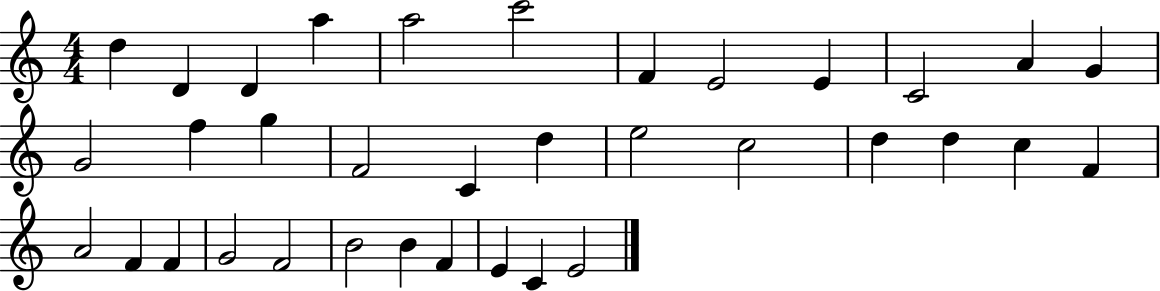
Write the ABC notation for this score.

X:1
T:
M:4/4
L:1/8
K:C
d2 D2 D2 a2 | a4 c'4 | F2 E4 E2 | C4 A2 G2 |
G4 f2 g2 | F4 C2 d2 | e4 c4 | d2 d2 c2 F2 |
A4 F2 F2 | G4 F4 | B4 B2 F2 | E2 C2 E4 |]